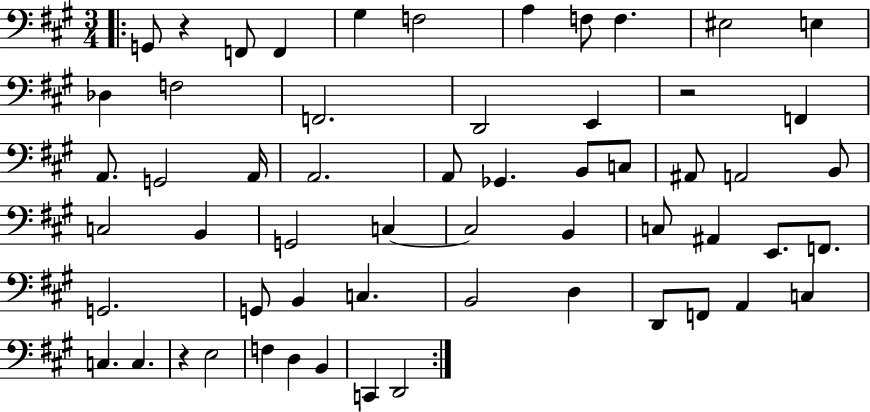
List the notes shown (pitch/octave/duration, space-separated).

G2/e R/q F2/e F2/q G#3/q F3/h A3/q F3/e F3/q. E#3/h E3/q Db3/q F3/h F2/h. D2/h E2/q R/h F2/q A2/e. G2/h A2/s A2/h. A2/e Gb2/q. B2/e C3/e A#2/e A2/h B2/e C3/h B2/q G2/h C3/q C3/h B2/q C3/e A#2/q E2/e. F2/e. G2/h. G2/e B2/q C3/q. B2/h D3/q D2/e F2/e A2/q C3/q C3/q. C3/q. R/q E3/h F3/q D3/q B2/q C2/q D2/h